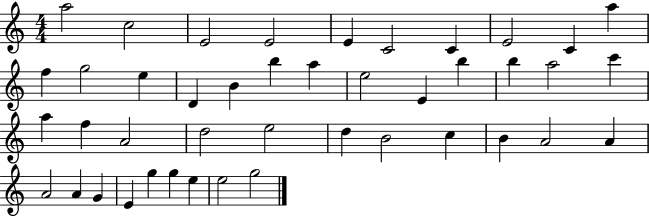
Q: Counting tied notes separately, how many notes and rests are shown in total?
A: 43